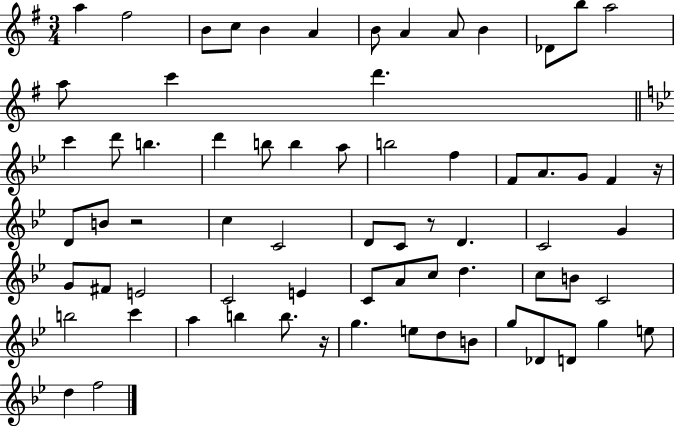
{
  \clef treble
  \numericTimeSignature
  \time 3/4
  \key g \major
  a''4 fis''2 | b'8 c''8 b'4 a'4 | b'8 a'4 a'8 b'4 | des'8 b''8 a''2 | \break a''8 c'''4 d'''4. | \bar "||" \break \key g \minor c'''4 d'''8 b''4. | d'''4 b''8 b''4 a''8 | b''2 f''4 | f'8 a'8. g'8 f'4 r16 | \break d'8 b'8 r2 | c''4 c'2 | d'8 c'8 r8 d'4. | c'2 g'4 | \break g'8 fis'8 e'2 | c'2 e'4 | c'8 a'8 c''8 d''4. | c''8 b'8 c'2 | \break b''2 c'''4 | a''4 b''4 b''8. r16 | g''4. e''8 d''8 b'8 | g''8 des'8 d'8 g''4 e''8 | \break d''4 f''2 | \bar "|."
}